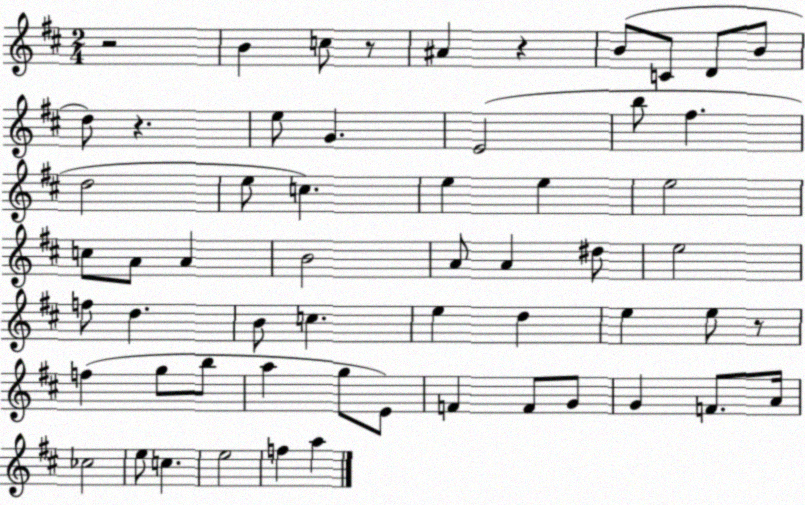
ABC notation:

X:1
T:
M:2/4
L:1/8
K:D
z4 | B2 =c z | ^A2 z2 | (B =C D B |
d) z3 | e G3 | (E4 | b f3 |
d4 | e =c3) | e2 e2 | e4 |
=c A A2 | B4 | A A2 ^d | e4 |
=f d3 | B =c3 | e2 d2 | e2 e z |
(=f2 g b | a2 g E) | =F2 =F G | G2 =F3/2 A/2 |
_c4 | e =c3 | e4 | =f2 a2 |]